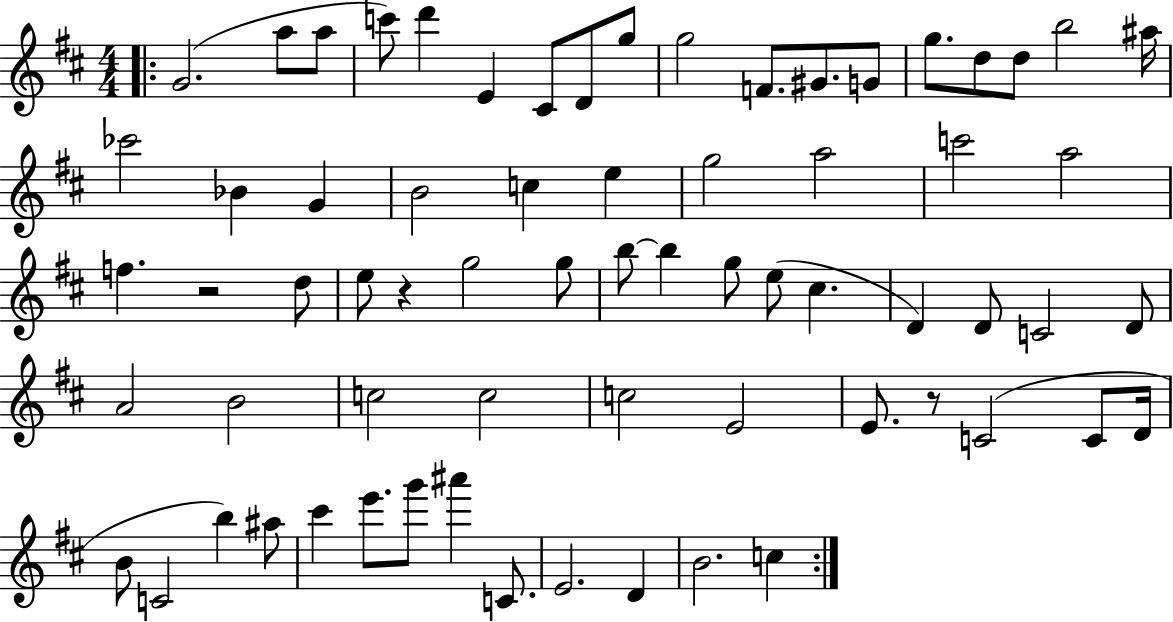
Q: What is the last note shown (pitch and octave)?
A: C5